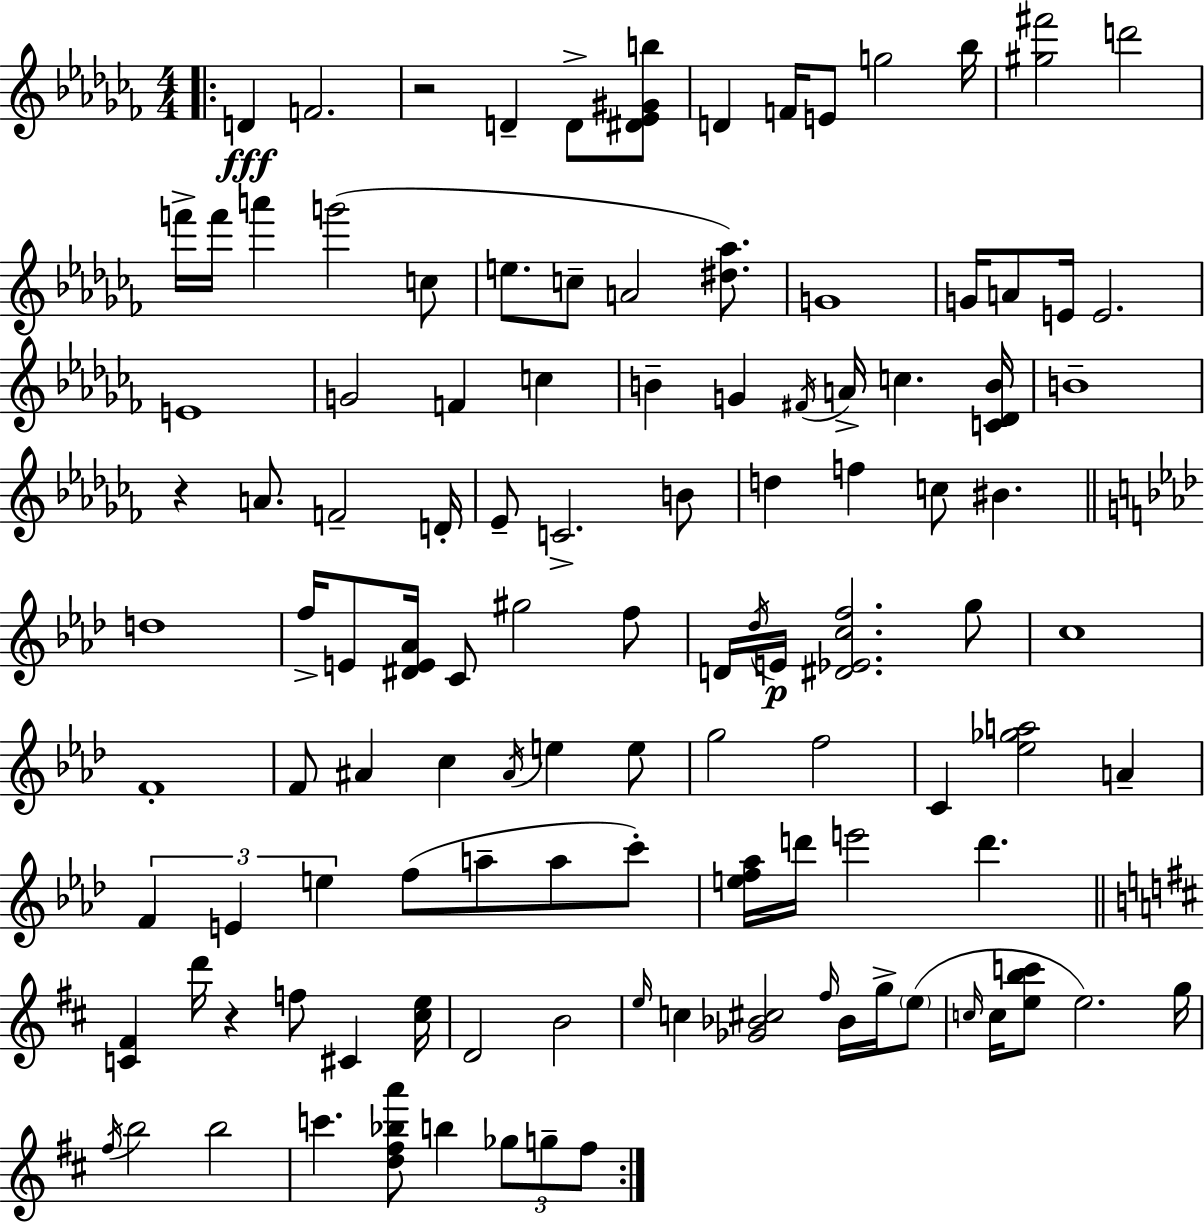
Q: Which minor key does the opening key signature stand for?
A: Ab minor